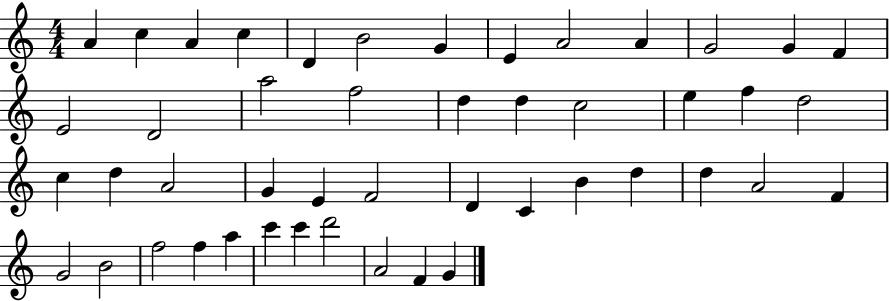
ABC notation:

X:1
T:
M:4/4
L:1/8
K:C
A2 c2 A2 c2 | D2 B4 G2 | E2 A4 A2 | G4 G2 F2 |
E4 D4 | a4 f4 | d2 d2 c4 | e2 f2 d4 |
c2 d2 A4 | G2 E2 F4 | D2 C2 B2 d2 | d2 A4 F2 |
G4 B4 | f4 f2 a2 | c'2 c'2 d'4 | A4 F2 G2 |]